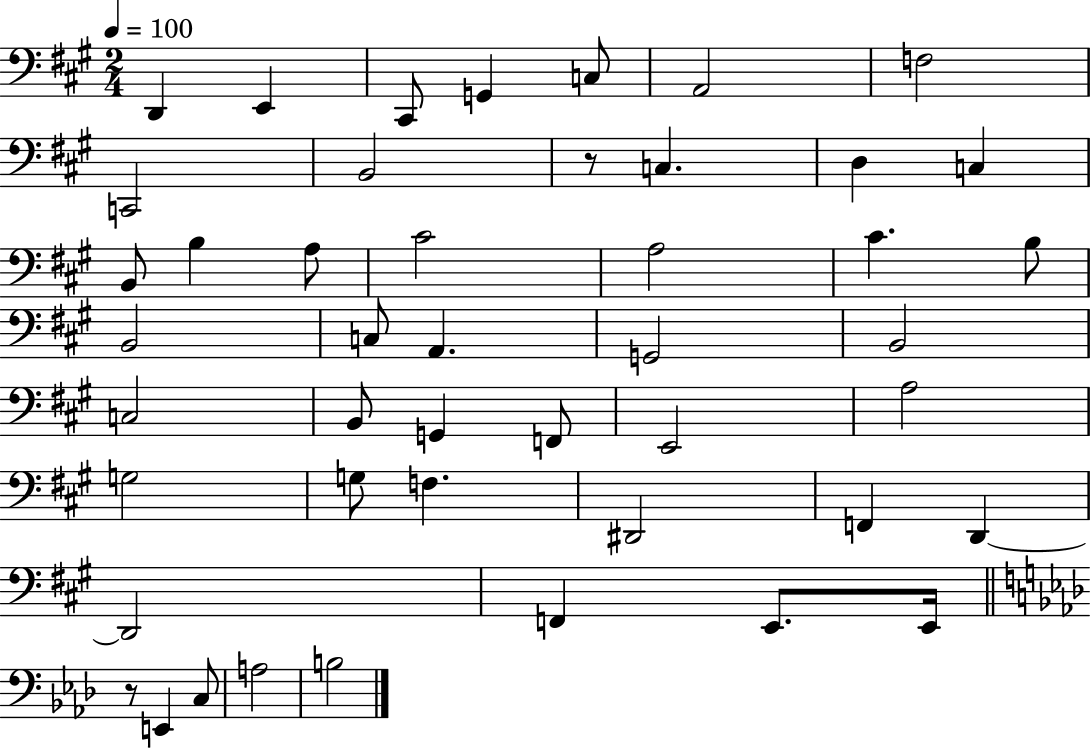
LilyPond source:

{
  \clef bass
  \numericTimeSignature
  \time 2/4
  \key a \major
  \tempo 4 = 100
  d,4 e,4 | cis,8 g,4 c8 | a,2 | f2 | \break c,2 | b,2 | r8 c4. | d4 c4 | \break b,8 b4 a8 | cis'2 | a2 | cis'4. b8 | \break b,2 | c8 a,4. | g,2 | b,2 | \break c2 | b,8 g,4 f,8 | e,2 | a2 | \break g2 | g8 f4. | dis,2 | f,4 d,4~ | \break d,2 | f,4 e,8. e,16 | \bar "||" \break \key aes \major r8 e,4 c8 | a2 | b2 | \bar "|."
}